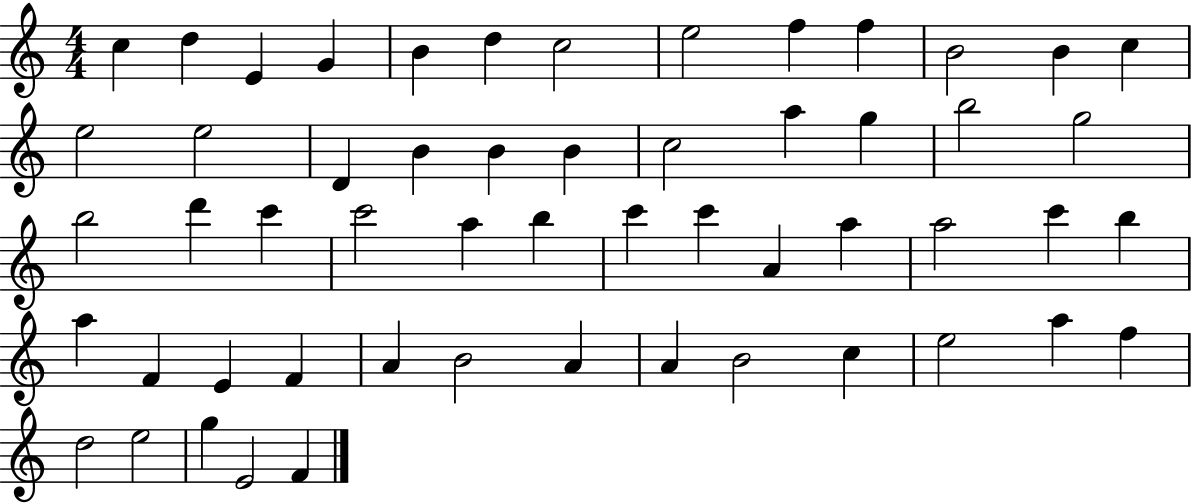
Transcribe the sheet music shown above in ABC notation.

X:1
T:
M:4/4
L:1/8
K:C
c2 d2 E2 G2 | B2 d2 c4 | e4 f2 f2 | B4 B2 c2 |
e4 e4 | D2 B2 B2 B2 | c4 a2 g2 | b4 g4 |
b4 d'2 c'2 | c'4 a2 b2 | c'2 c'2 A2 a2 | a4 c'2 b2 |
a2 F2 E2 F2 | A2 B4 A2 | A2 B4 c2 | e4 a2 f2 |
d4 e4 | g2 E4 F2 |]